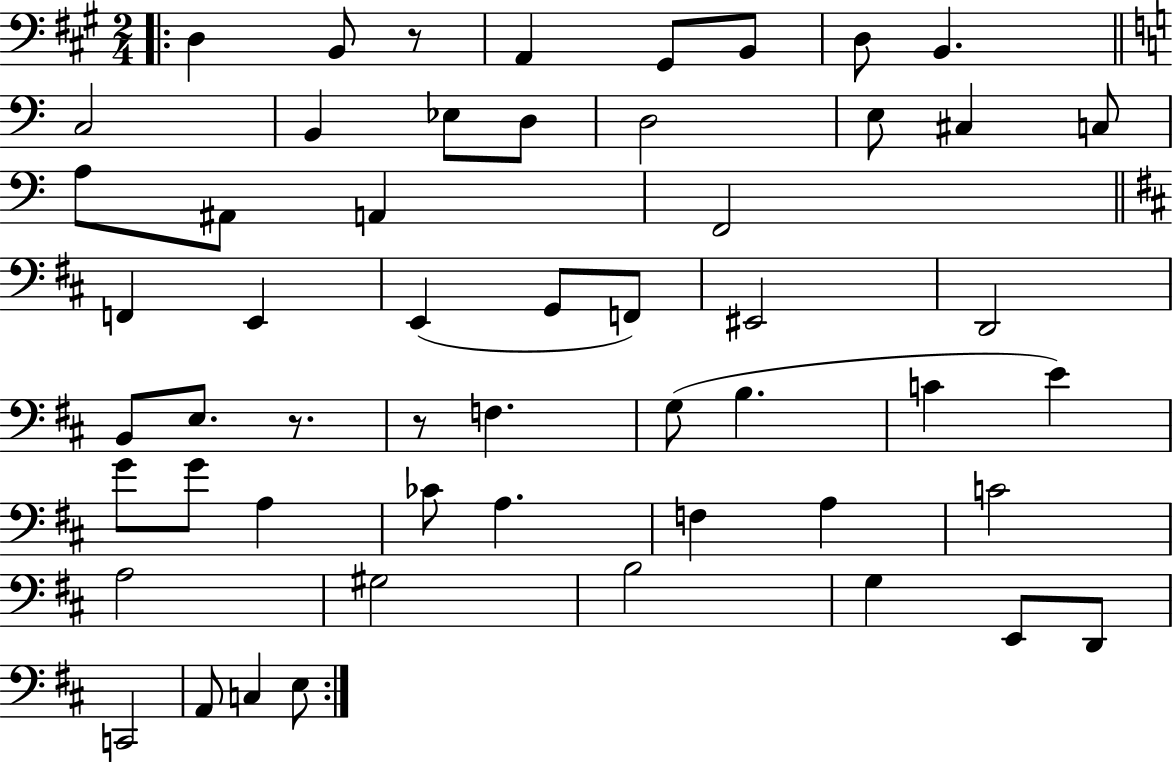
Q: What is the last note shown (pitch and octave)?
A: E3